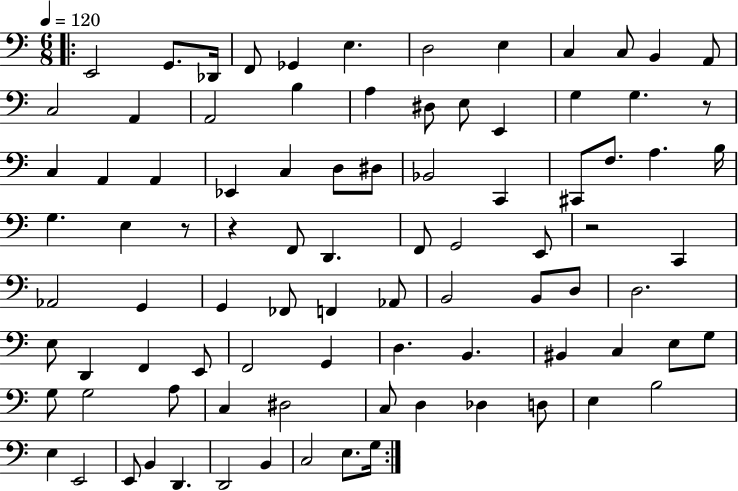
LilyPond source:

{
  \clef bass
  \numericTimeSignature
  \time 6/8
  \key c \major
  \tempo 4 = 120
  \repeat volta 2 { \bar ".|:" e,2 g,8. des,16 | f,8 ges,4 e4. | d2 e4 | c4 c8 b,4 a,8 | \break c2 a,4 | a,2 b4 | a4 dis8 e8 e,4 | g4 g4. r8 | \break c4 a,4 a,4 | ees,4 c4 d8 dis8 | bes,2 c,4 | cis,8 f8. a4. b16 | \break g4. e4 r8 | r4 f,8 d,4. | f,8 g,2 e,8 | r2 c,4 | \break aes,2 g,4 | g,4 fes,8 f,4 aes,8 | b,2 b,8 d8 | d2. | \break e8 d,4 f,4 e,8 | f,2 g,4 | d4. b,4. | bis,4 c4 e8 g8 | \break g8 g2 a8 | c4 dis2 | c8 d4 des4 d8 | e4 b2 | \break e4 e,2 | e,8 b,4 d,4. | d,2 b,4 | c2 e8. g16 | \break }
}